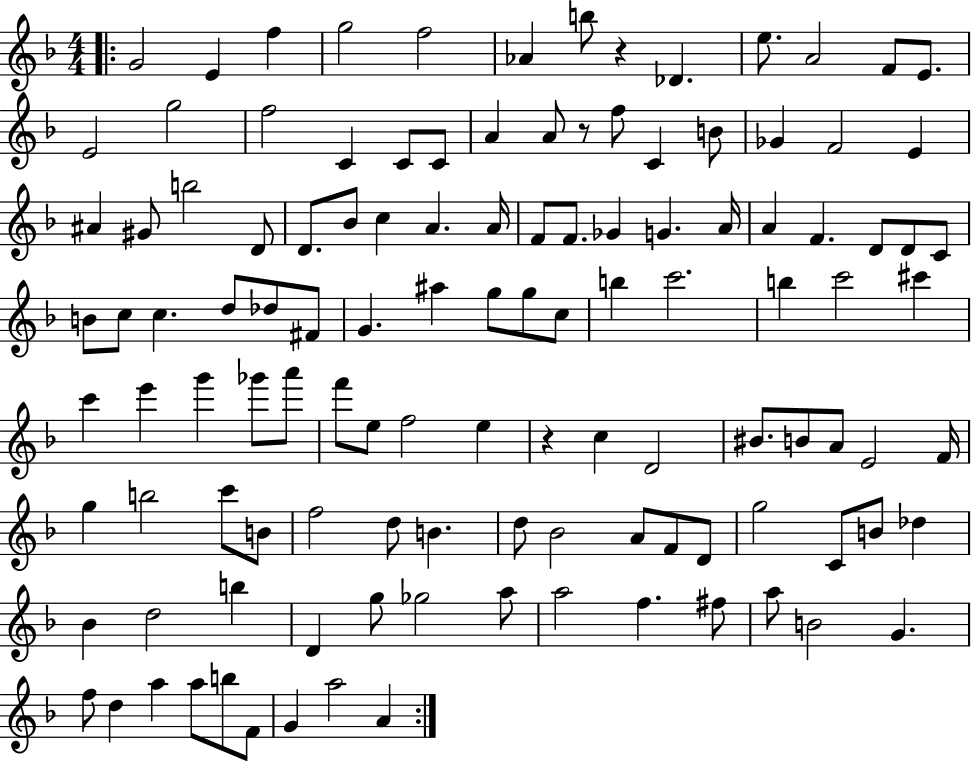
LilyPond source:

{
  \clef treble
  \numericTimeSignature
  \time 4/4
  \key f \major
  \repeat volta 2 { \bar ".|:" g'2 e'4 f''4 | g''2 f''2 | aes'4 b''8 r4 des'4. | e''8. a'2 f'8 e'8. | \break e'2 g''2 | f''2 c'4 c'8 c'8 | a'4 a'8 r8 f''8 c'4 b'8 | ges'4 f'2 e'4 | \break ais'4 gis'8 b''2 d'8 | d'8. bes'8 c''4 a'4. a'16 | f'8 f'8. ges'4 g'4. a'16 | a'4 f'4. d'8 d'8 c'8 | \break b'8 c''8 c''4. d''8 des''8 fis'8 | g'4. ais''4 g''8 g''8 c''8 | b''4 c'''2. | b''4 c'''2 cis'''4 | \break c'''4 e'''4 g'''4 ges'''8 a'''8 | f'''8 e''8 f''2 e''4 | r4 c''4 d'2 | bis'8. b'8 a'8 e'2 f'16 | \break g''4 b''2 c'''8 b'8 | f''2 d''8 b'4. | d''8 bes'2 a'8 f'8 d'8 | g''2 c'8 b'8 des''4 | \break bes'4 d''2 b''4 | d'4 g''8 ges''2 a''8 | a''2 f''4. fis''8 | a''8 b'2 g'4. | \break f''8 d''4 a''4 a''8 b''8 f'8 | g'4 a''2 a'4 | }
}